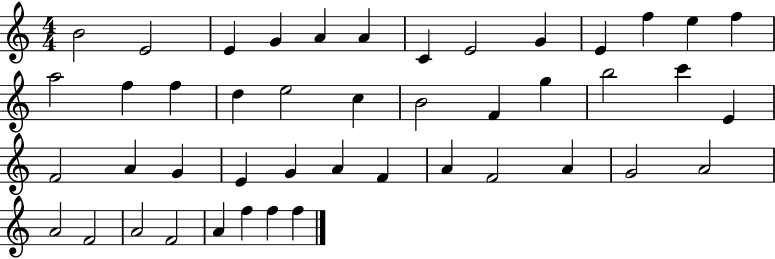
{
  \clef treble
  \numericTimeSignature
  \time 4/4
  \key c \major
  b'2 e'2 | e'4 g'4 a'4 a'4 | c'4 e'2 g'4 | e'4 f''4 e''4 f''4 | \break a''2 f''4 f''4 | d''4 e''2 c''4 | b'2 f'4 g''4 | b''2 c'''4 e'4 | \break f'2 a'4 g'4 | e'4 g'4 a'4 f'4 | a'4 f'2 a'4 | g'2 a'2 | \break a'2 f'2 | a'2 f'2 | a'4 f''4 f''4 f''4 | \bar "|."
}